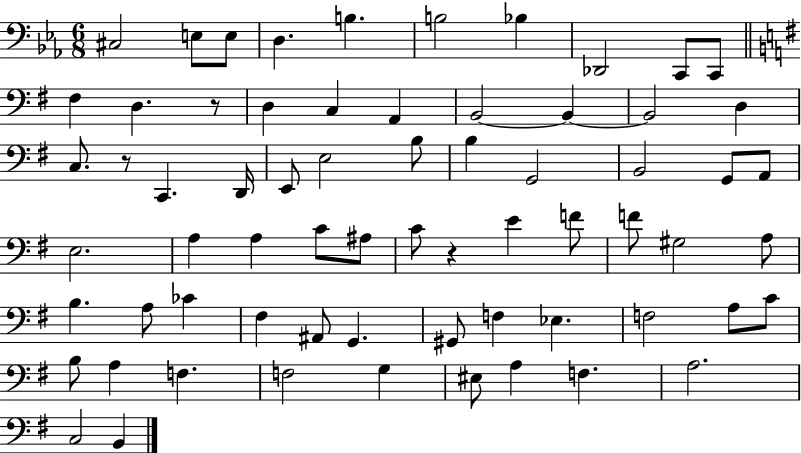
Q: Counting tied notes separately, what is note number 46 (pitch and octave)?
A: A#2